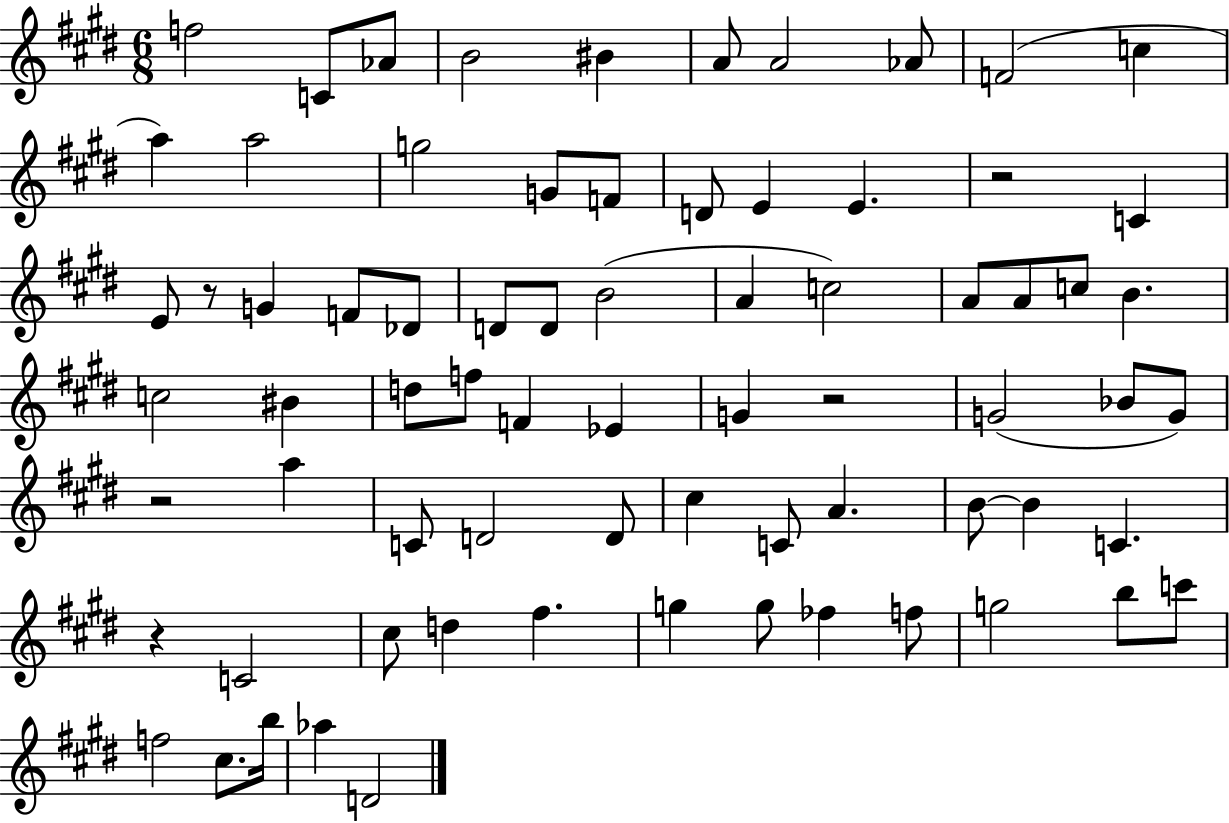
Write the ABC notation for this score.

X:1
T:
M:6/8
L:1/8
K:E
=f4 =C _A | B4 ^B2 | A A4 _A | (=F4 =c2 |
a2) a4 | =g4 =G =F | =D E2 E3 | z4 =C2 |
E z =G2 =F _D | =D =D (B4 | A2 =c4) | A A =c B3 |
=c4 ^B2 | =d =f =F2 _E2 | =G2 z4 | (=G4 _B =G) |
z4 a2 | =C =D4 =D | c2 =C A3 | B- B2 =C3 |
z2 =C4 | c =d2 f3 | =g2 =g _f2 =f | =g4 b =c' |
=f4 c3/2 b/2 | _a2 =D4 |]